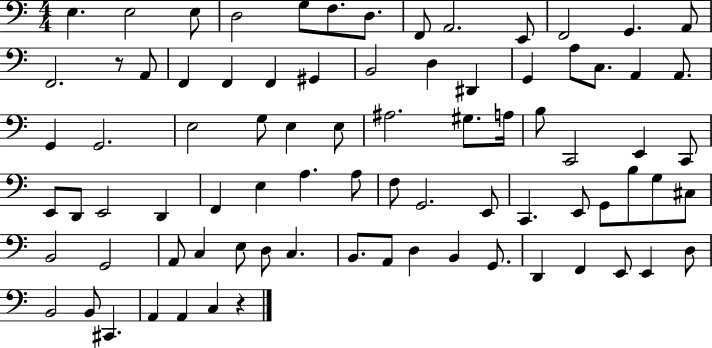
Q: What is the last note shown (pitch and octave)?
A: C3